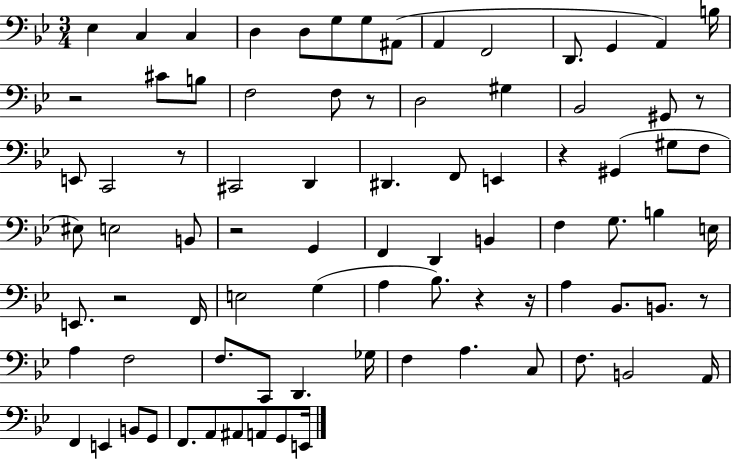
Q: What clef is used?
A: bass